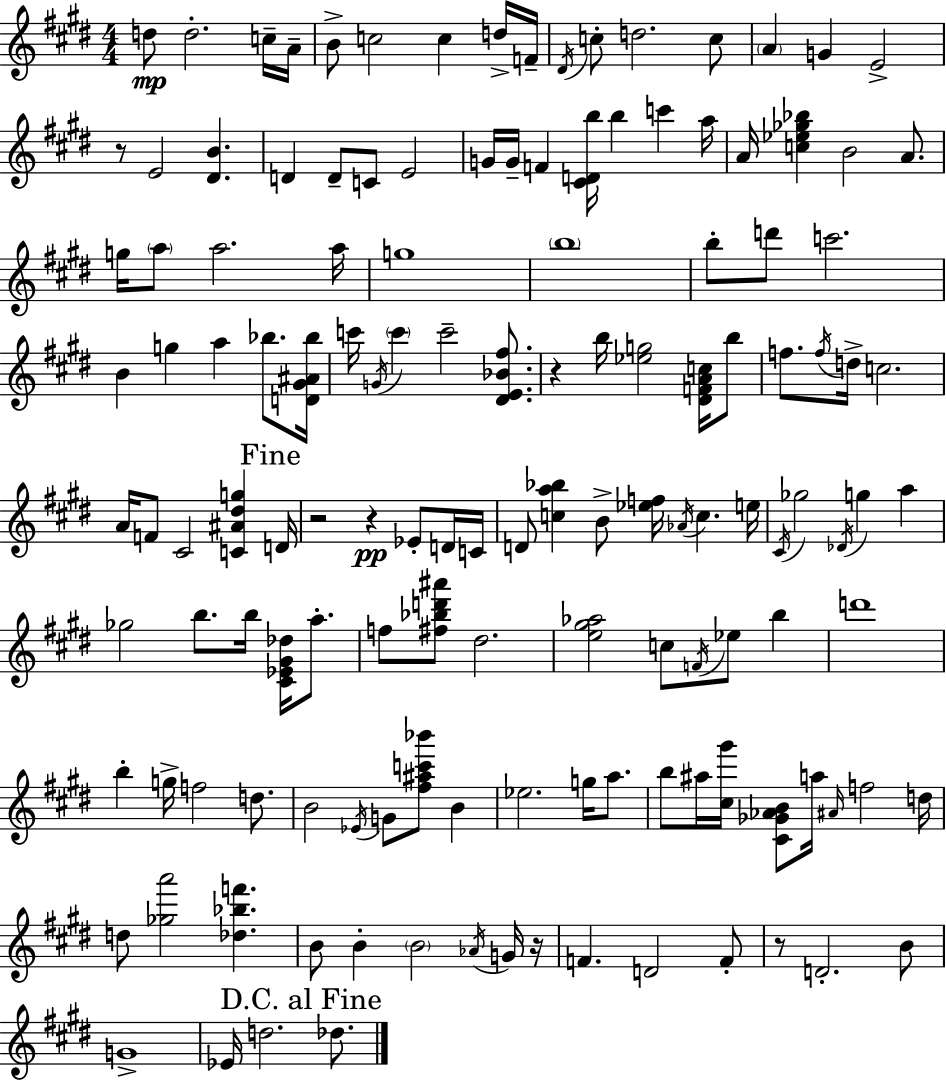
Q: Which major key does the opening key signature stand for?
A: E major